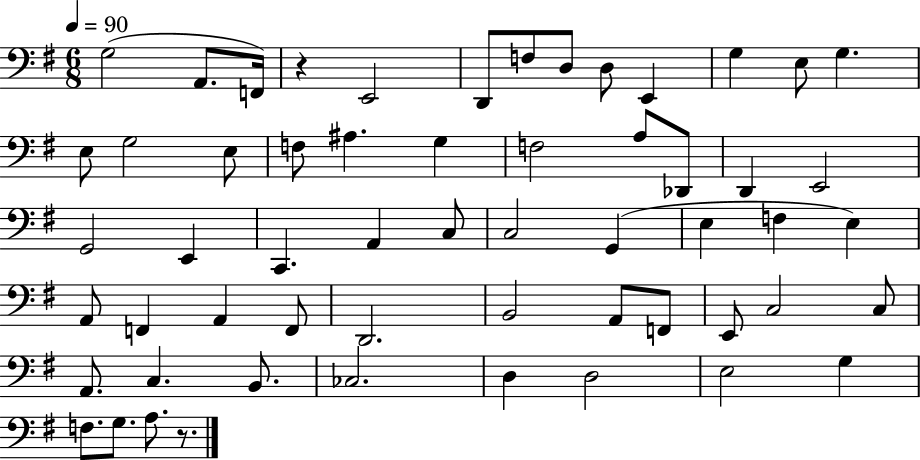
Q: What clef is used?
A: bass